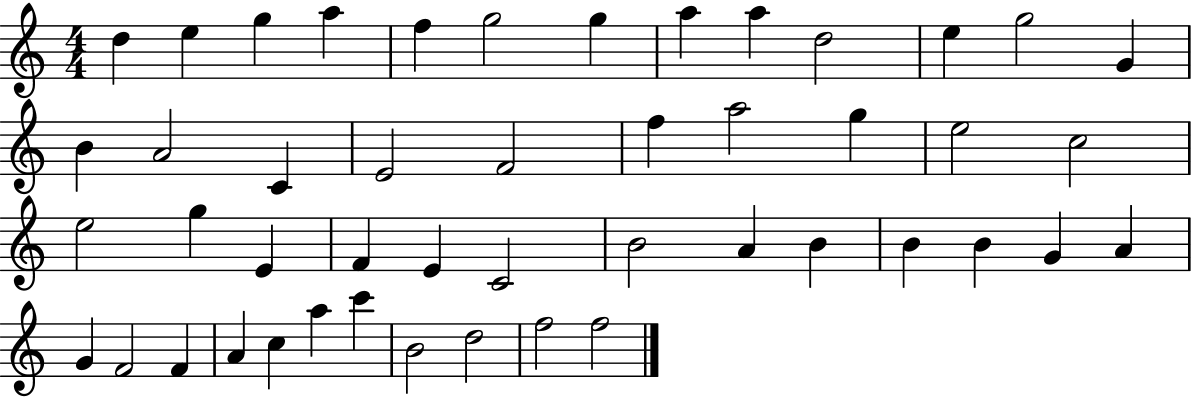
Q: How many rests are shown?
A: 0